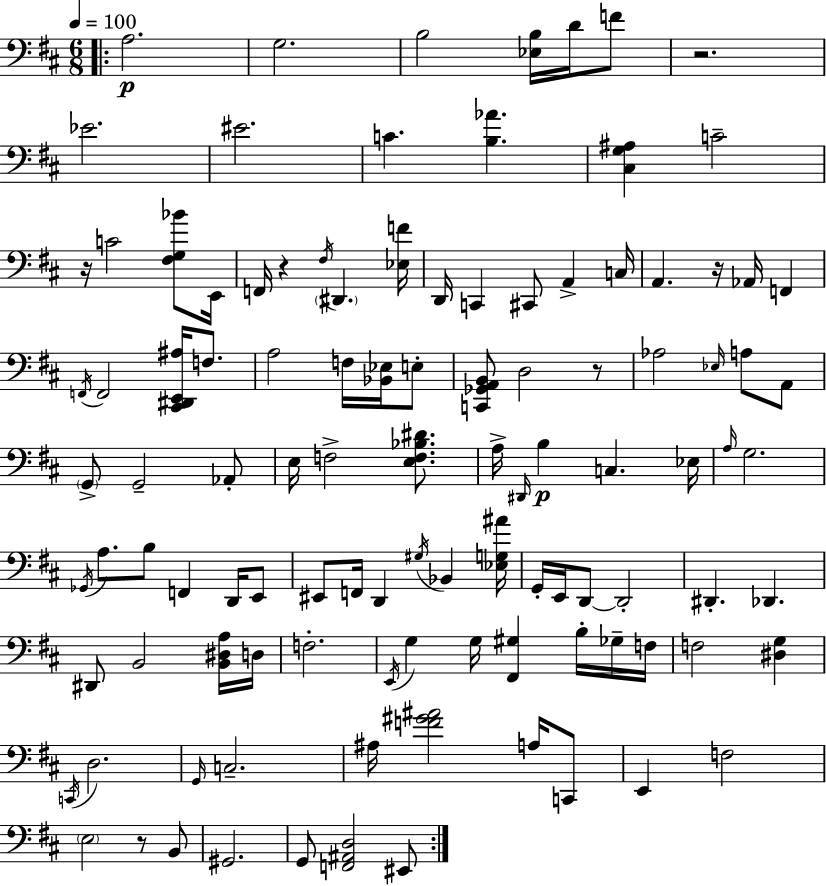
A3/h. G3/h. B3/h [Eb3,B3]/s D4/s F4/e R/h. Eb4/h. E#4/h. C4/q. [B3,Ab4]/q. [C#3,G3,A#3]/q C4/h R/s C4/h [F#3,G3,Bb4]/e E2/s F2/s R/q {F#3/s} D#2/q. [Eb3,F4]/s D2/s C2/q C#2/e A2/q C3/s A2/q. R/s Ab2/s F2/q {F2/s} F2/h [C#2,D#2,E2,A#3]/s F3/e. A3/h F3/s [Bb2,Eb3]/s E3/e [C2,Gb2,A2,B2]/e D3/h R/e Ab3/h {Eb3/s} A3/e A2/e G2/e G2/h Ab2/e E3/s F3/h [E3,F3,Bb3,D#4]/e. A3/s {D#2/s} B3/q C3/q. Eb3/s {A3/s} G3/h. {Gb2/s} A3/e. B3/e F2/q D2/s E2/e E#2/e F2/s D2/q {G#3/s} Bb2/q [Eb3,G3,A#4]/s G2/s E2/s D2/e D2/h D#2/q. Db2/q. D#2/e B2/h [B2,D#3,A3]/s D3/s F3/h. {E2/s} G3/q G3/s [F#2,G#3]/q B3/s Gb3/s F3/s F3/h [D#3,G3]/q {C2/s} D3/h. {G2/s} C3/h. A#3/s [F4,G#4,A#4]/h A3/s C2/e E2/q F3/h E3/h R/e B2/e G#2/h. G2/e [F2,A#2,D3]/h E#2/e